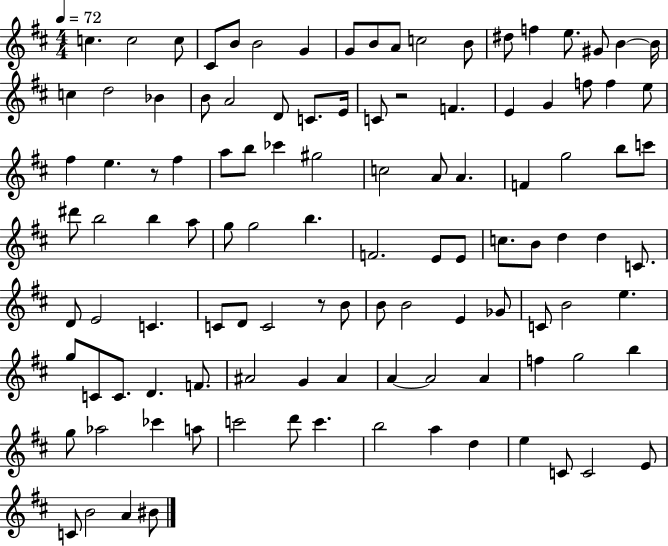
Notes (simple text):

C5/q. C5/h C5/e C#4/e B4/e B4/h G4/q G4/e B4/e A4/e C5/h B4/e D#5/e F5/q E5/e. G#4/e B4/q B4/s C5/q D5/h Bb4/q B4/e A4/h D4/e C4/e. E4/s C4/e R/h F4/q. E4/q G4/q F5/e F5/q E5/e F#5/q E5/q. R/e F#5/q A5/e B5/e Cb6/q G#5/h C5/h A4/e A4/q. F4/q G5/h B5/e C6/e D#6/e B5/h B5/q A5/e G5/e G5/h B5/q. F4/h. E4/e E4/e C5/e. B4/e D5/q D5/q C4/e. D4/e E4/h C4/q. C4/e D4/e C4/h R/e B4/e B4/e B4/h E4/q Gb4/e C4/e B4/h E5/q. G5/e C4/e C4/e. D4/q. F4/e. A#4/h G4/q A#4/q A4/q A4/h A4/q F5/q G5/h B5/q G5/e Ab5/h Cb6/q A5/e C6/h D6/e C6/q. B5/h A5/q D5/q E5/q C4/e C4/h E4/e C4/e B4/h A4/q B#4/e